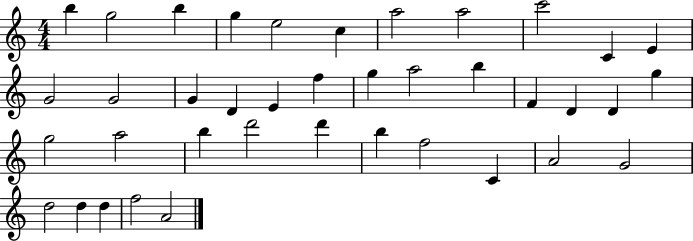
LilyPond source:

{
  \clef treble
  \numericTimeSignature
  \time 4/4
  \key c \major
  b''4 g''2 b''4 | g''4 e''2 c''4 | a''2 a''2 | c'''2 c'4 e'4 | \break g'2 g'2 | g'4 d'4 e'4 f''4 | g''4 a''2 b''4 | f'4 d'4 d'4 g''4 | \break g''2 a''2 | b''4 d'''2 d'''4 | b''4 f''2 c'4 | a'2 g'2 | \break d''2 d''4 d''4 | f''2 a'2 | \bar "|."
}